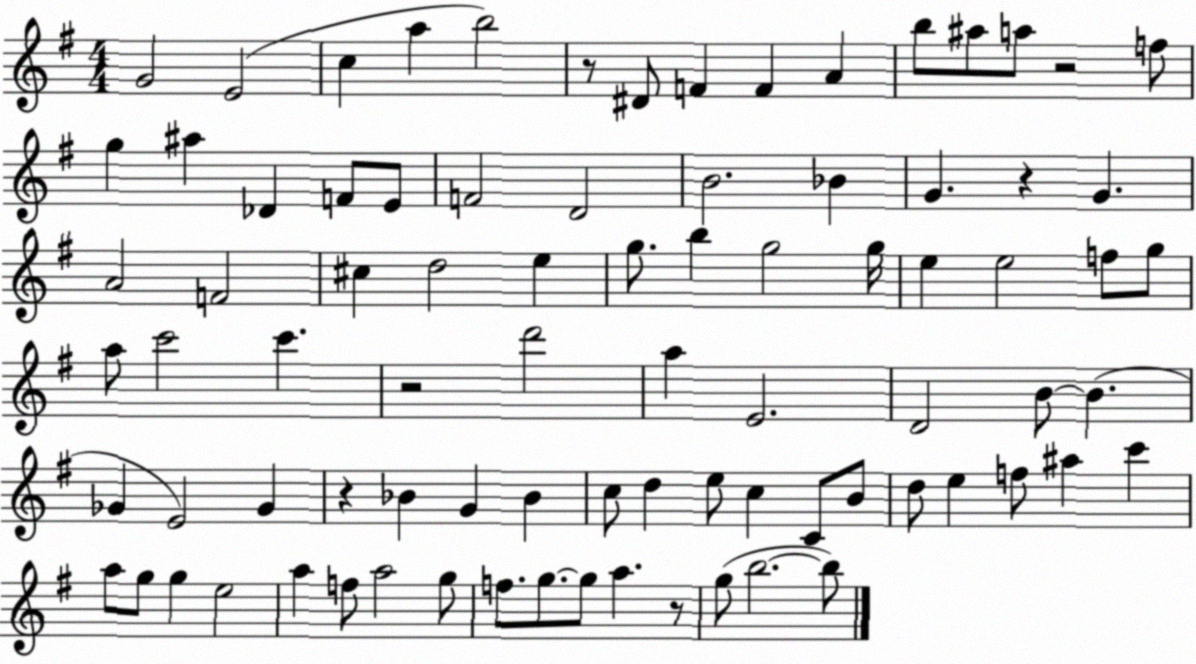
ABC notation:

X:1
T:
M:4/4
L:1/8
K:G
G4 (E4 | c2 a2 b4) | z ^D =F2 =F2 A2 | b ^a =a z4 =f |
g2 ^a2 _D2 =F E | =F4 D4 | B6 _B2 | G3 z2 G3 |
A4 =F4 | ^c2 d4 e2 | g3/2 b2 g4 g/2 | e2 e4 =f g |
a c'4 c'3 | z4 d'4 | a2 E6 | D4 B- (B3 |
_G2 E4) _G2 | z2 _B2 G2 _B2 | c d2 e c2 C B | d e2 =f ^a2 c'2 |
a g g2 e4 | a2 =f a4 g | =f3/2 g3/2- g a3 z | (g b6- b) |]